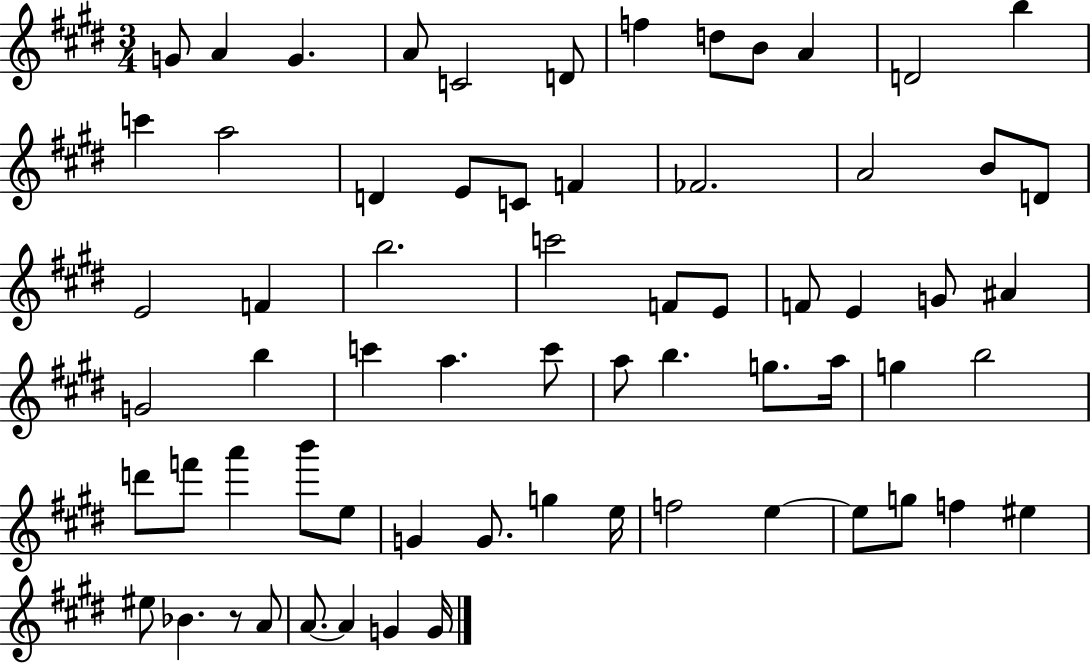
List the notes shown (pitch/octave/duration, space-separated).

G4/e A4/q G4/q. A4/e C4/h D4/e F5/q D5/e B4/e A4/q D4/h B5/q C6/q A5/h D4/q E4/e C4/e F4/q Fb4/h. A4/h B4/e D4/e E4/h F4/q B5/h. C6/h F4/e E4/e F4/e E4/q G4/e A#4/q G4/h B5/q C6/q A5/q. C6/e A5/e B5/q. G5/e. A5/s G5/q B5/h D6/e F6/e A6/q B6/e E5/e G4/q G4/e. G5/q E5/s F5/h E5/q E5/e G5/e F5/q E#5/q E#5/e Bb4/q. R/e A4/e A4/e. A4/q G4/q G4/s